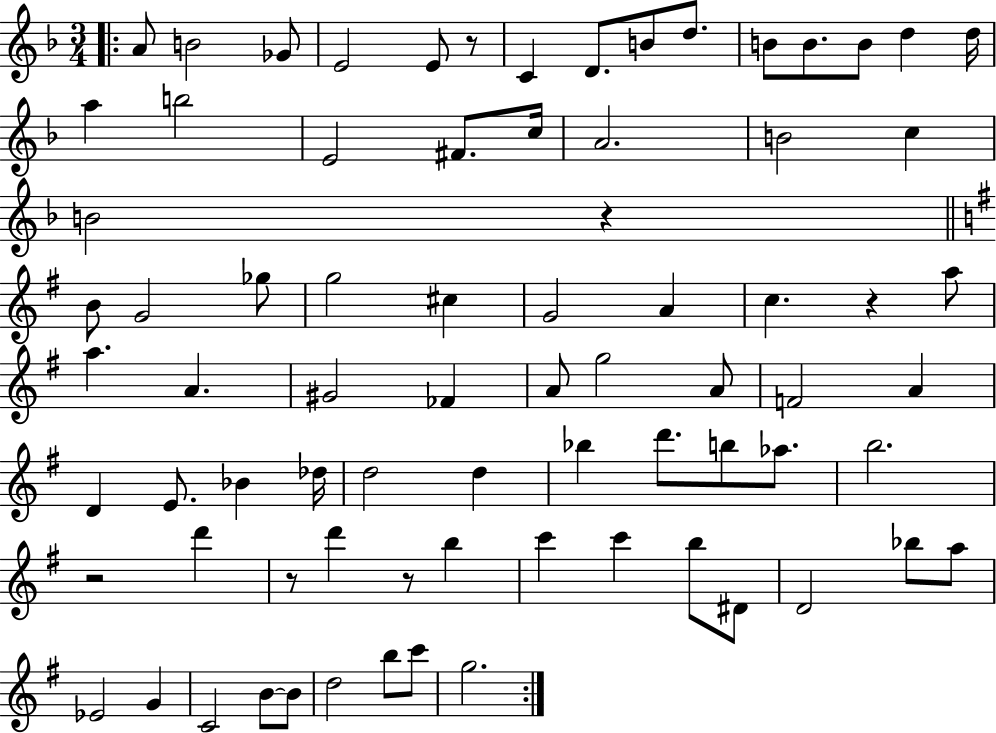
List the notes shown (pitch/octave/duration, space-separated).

A4/e B4/h Gb4/e E4/h E4/e R/e C4/q D4/e. B4/e D5/e. B4/e B4/e. B4/e D5/q D5/s A5/q B5/h E4/h F#4/e. C5/s A4/h. B4/h C5/q B4/h R/q B4/e G4/h Gb5/e G5/h C#5/q G4/h A4/q C5/q. R/q A5/e A5/q. A4/q. G#4/h Fb4/q A4/e G5/h A4/e F4/h A4/q D4/q E4/e. Bb4/q Db5/s D5/h D5/q Bb5/q D6/e. B5/e Ab5/e. B5/h. R/h D6/q R/e D6/q R/e B5/q C6/q C6/q B5/e D#4/e D4/h Bb5/e A5/e Eb4/h G4/q C4/h B4/e B4/e D5/h B5/e C6/e G5/h.